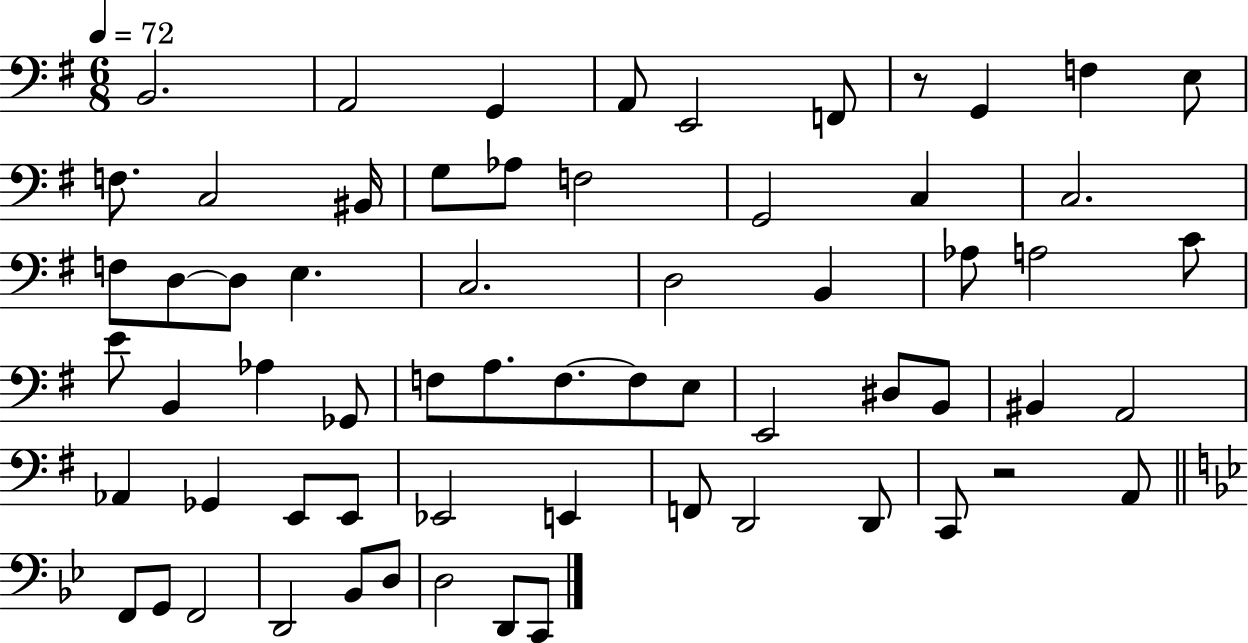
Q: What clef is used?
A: bass